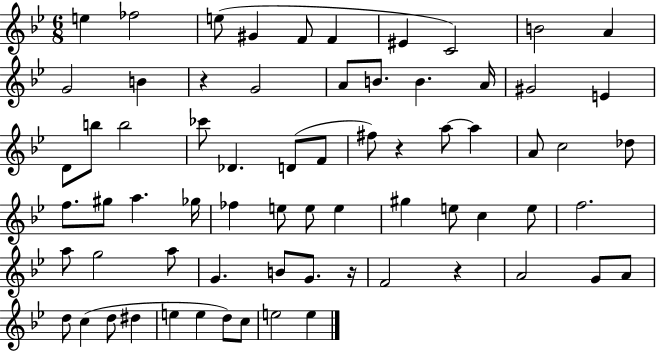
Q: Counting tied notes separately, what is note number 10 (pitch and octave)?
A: A4